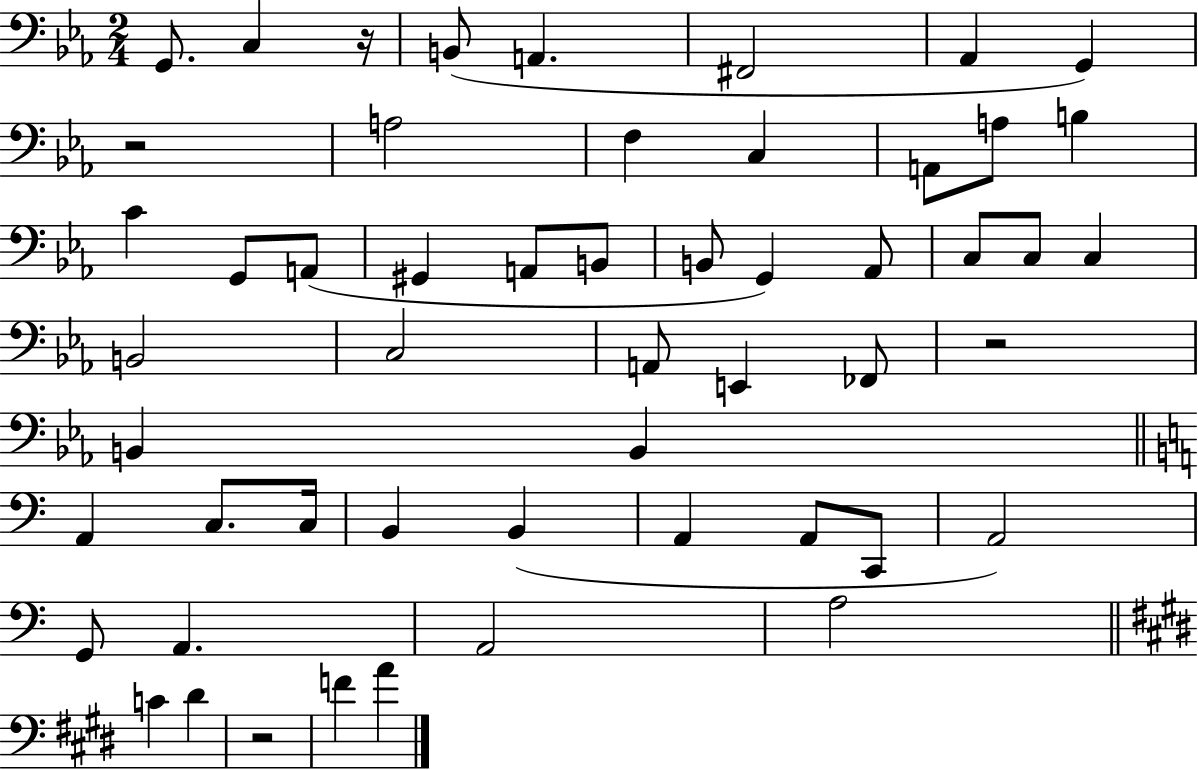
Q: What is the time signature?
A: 2/4